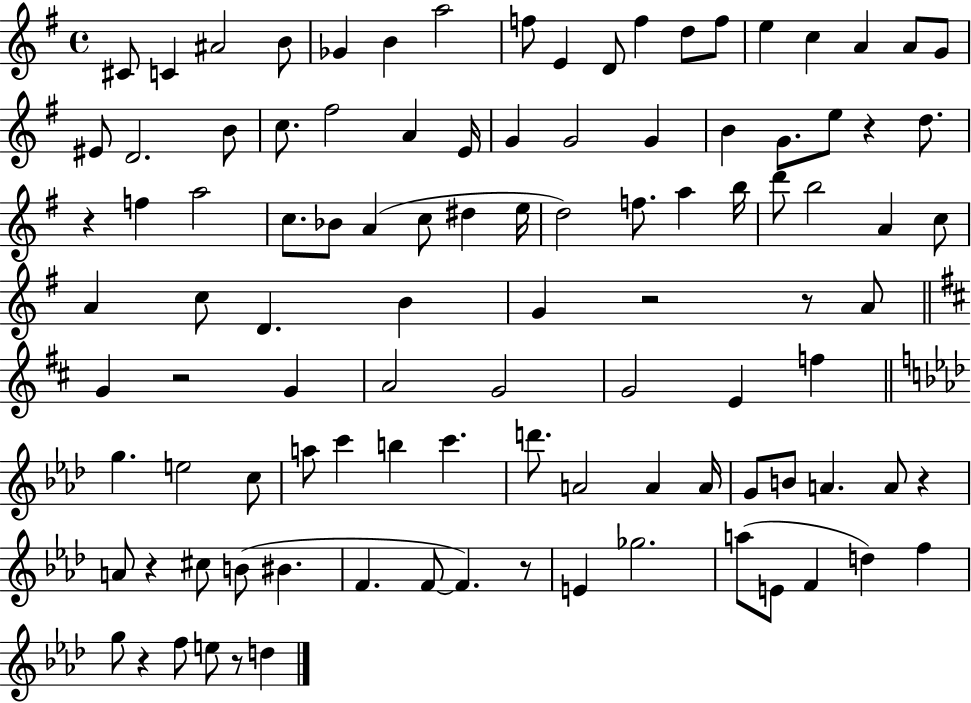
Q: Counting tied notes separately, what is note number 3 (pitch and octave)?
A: A#4